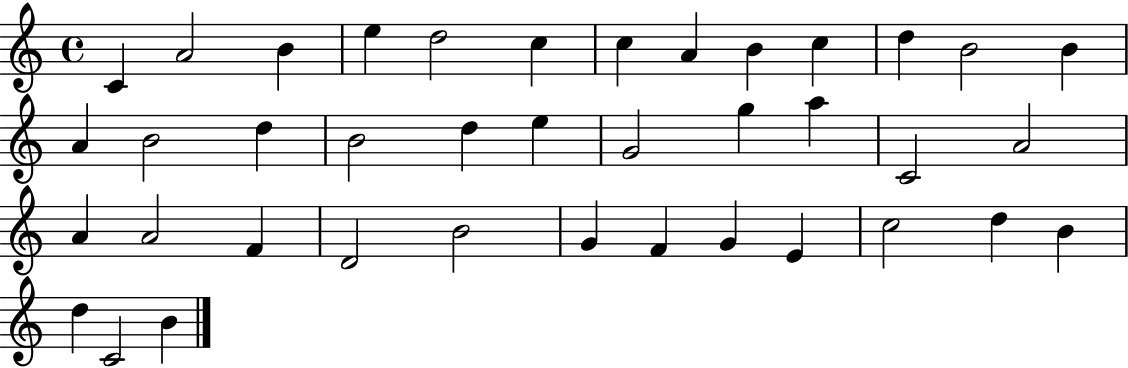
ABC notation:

X:1
T:
M:C
L:1/8
K:C
C2 A4 B2 | e2 d4 c2 | c2 A2 B2 c2 | d2 B4 B2 |
A2 B4 d2 | B4 d2 e2 | G4 g2 a2 | C4 A4 |
A2 A4 F2 | D4 B4 | G2 F2 G2 E2 | c4 d2 B2 |
d2 C4 B2 |]